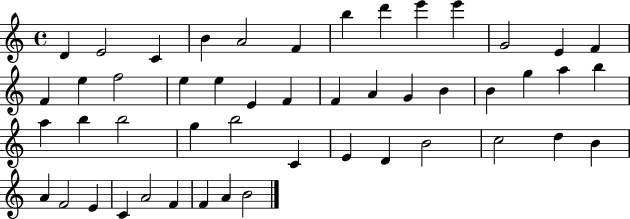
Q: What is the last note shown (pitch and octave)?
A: B4